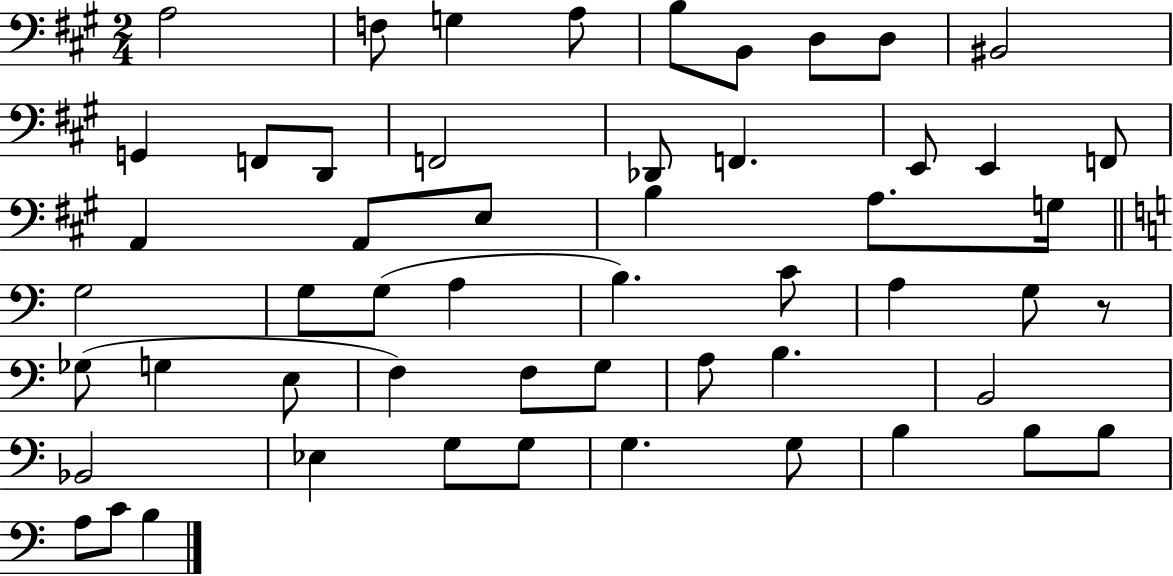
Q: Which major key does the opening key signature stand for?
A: A major